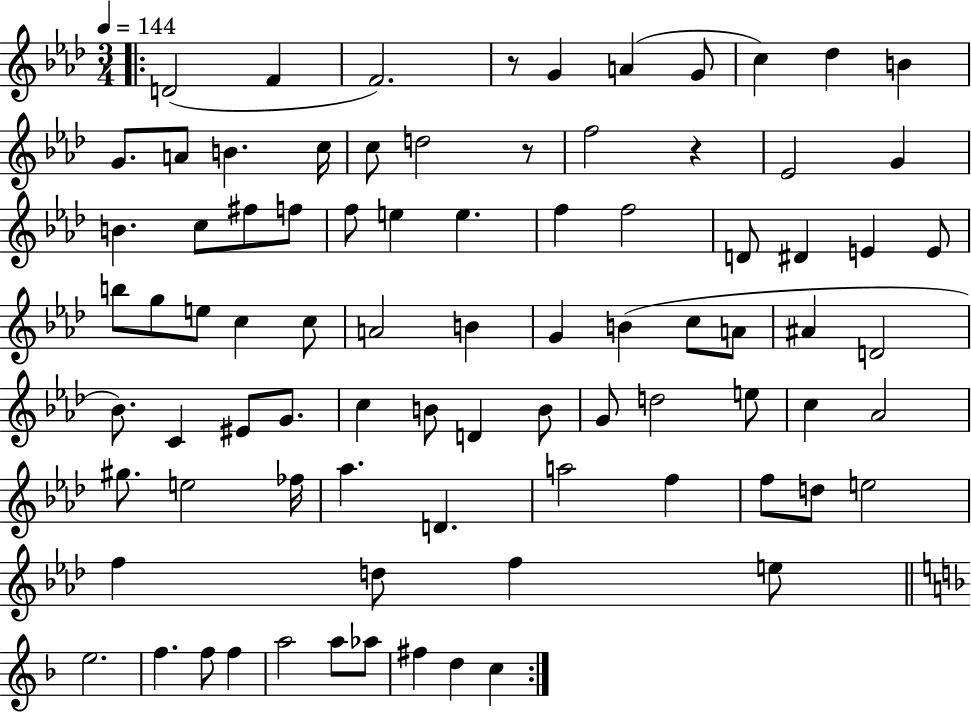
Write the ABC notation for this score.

X:1
T:
M:3/4
L:1/8
Q:1/4=144
K:Ab
|: (=D4 F2 | F6) | z G2 (=A2 G | c2) d2 =B2 |
G3/2 =A =B3 c/2 | c =d4 z | f4 z2 | E4 G2 |
=B3 c ^f =f | f =e2 =e3 | f2 f4 | =D ^D2 =E2 =E |
=b g =e c2 c | =A4 =B2 | G2 (=B2 c =A | ^A2 =D4 |
B3/2) C2 ^E G3/2 | c2 =B =D2 =B | G =d4 =e | c2 A4 |
^g3/2 =e4 _f/2 | a3 =D3 | =a4 f2 | f =d =e4 |
f2 =d f2 =e ||
K:Dm
e6 | f3 f f2 | a4 a _a | ^f2 d2 c2 :|